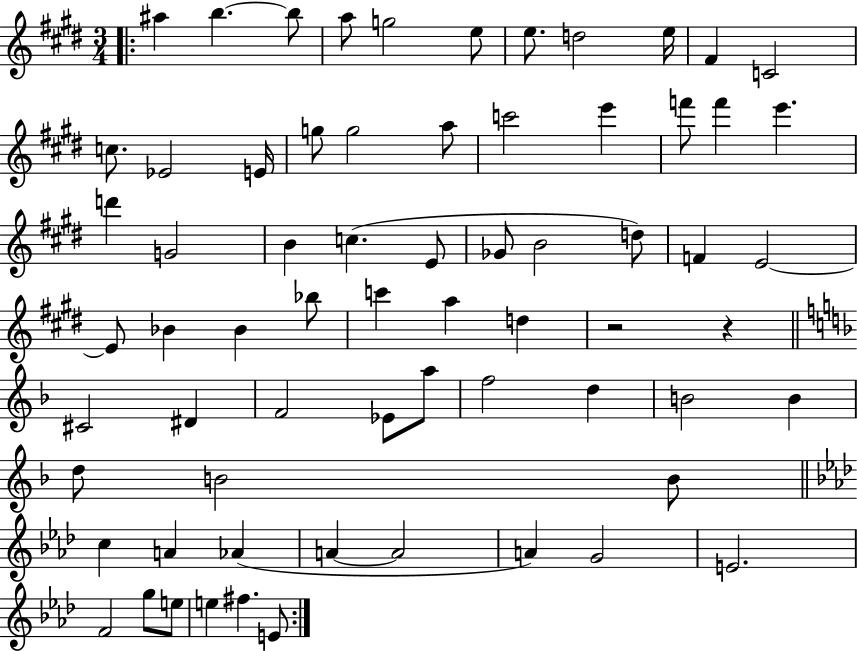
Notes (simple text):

A#5/q B5/q. B5/e A5/e G5/h E5/e E5/e. D5/h E5/s F#4/q C4/h C5/e. Eb4/h E4/s G5/e G5/h A5/e C6/h E6/q F6/e F6/q E6/q. D6/q G4/h B4/q C5/q. E4/e Gb4/e B4/h D5/e F4/q E4/h E4/e Bb4/q Bb4/q Bb5/e C6/q A5/q D5/q R/h R/q C#4/h D#4/q F4/h Eb4/e A5/e F5/h D5/q B4/h B4/q D5/e B4/h B4/e C5/q A4/q Ab4/q A4/q A4/h A4/q G4/h E4/h. F4/h G5/e E5/e E5/q F#5/q. E4/e